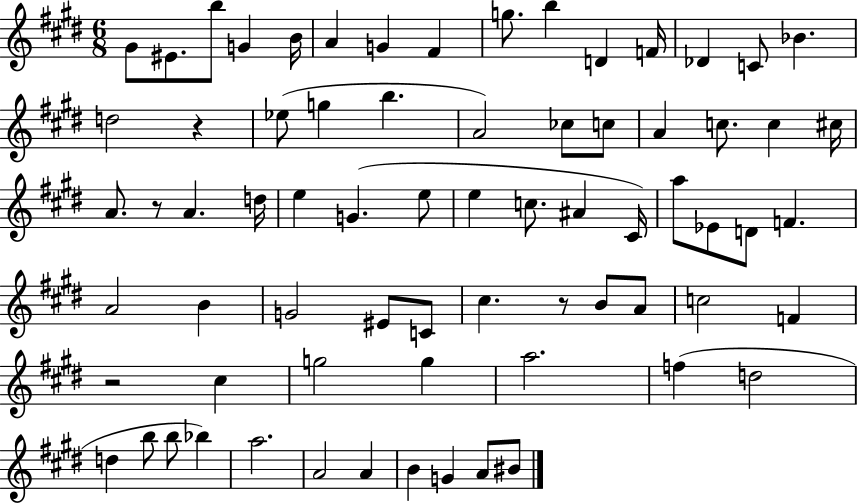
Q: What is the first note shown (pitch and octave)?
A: G#4